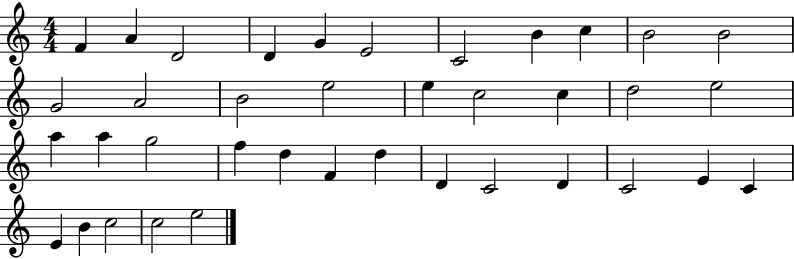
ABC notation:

X:1
T:
M:4/4
L:1/8
K:C
F2 A2 D4 | D2 G2 E4 | C4 B2 c2 | B4 B4 |
G4 A4 | B4 e4 | e2 c4 c2 | d4 e4 |
a2 a2 g4 | f2 d2 F2 d2 | D2 C4 D2 | C4 E2 C2 |
E2 B2 c4 | c4 e4 |]